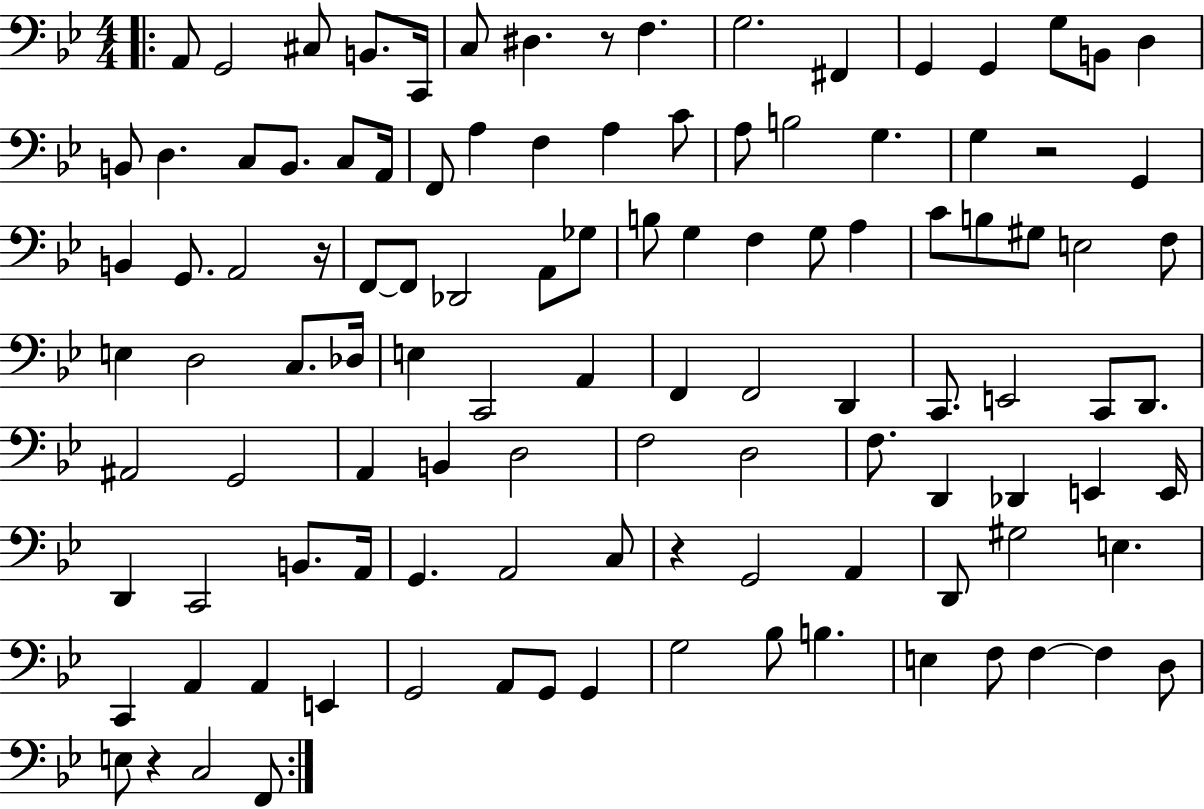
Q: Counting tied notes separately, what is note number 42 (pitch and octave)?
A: F3